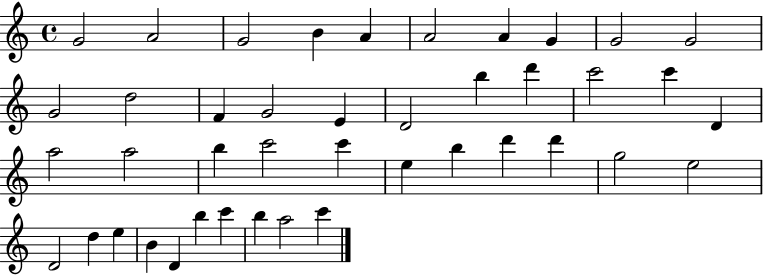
X:1
T:
M:C
L:1/8
K:C
G4 A4 | G4 B2 A2 | A4 A2 G2 | G4 G4 |
G4 d4 | F2 G4 E2 | D4 b2 d'2 | c'4 c'2 D2 |
a4 a4 | b2 c'4 c'2 | e2 b2 d'2 d'2 | g4 e4 |
D4 d2 e2 | B2 D2 b2 c'2 | b2 a4 c'2 |]